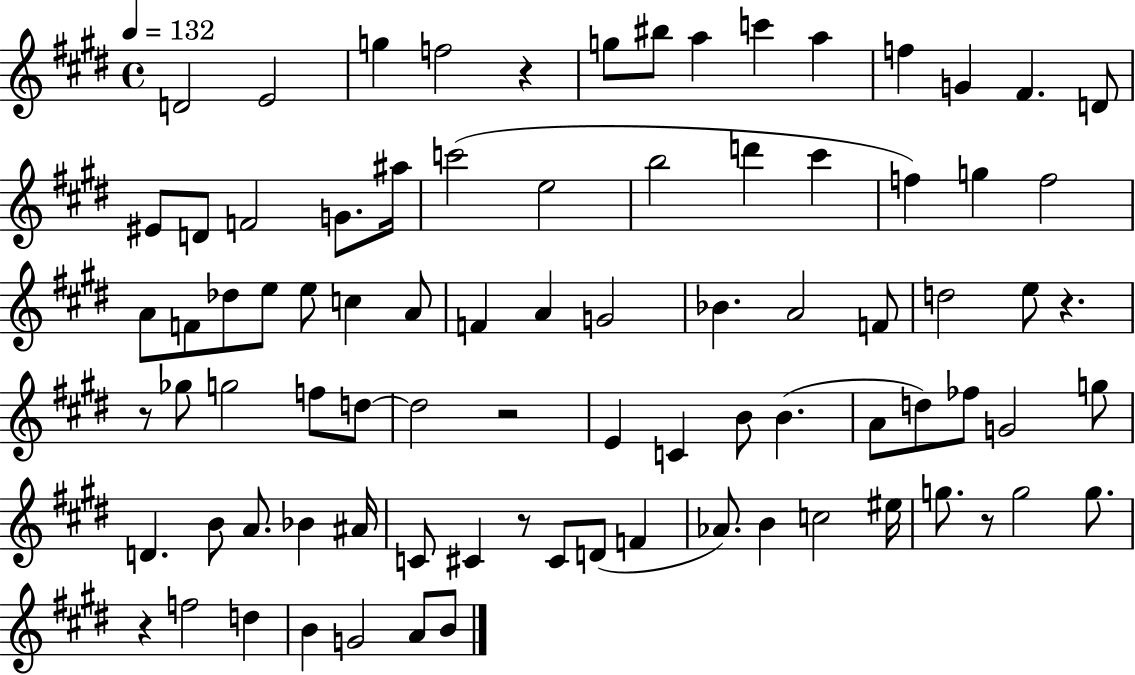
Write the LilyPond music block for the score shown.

{
  \clef treble
  \time 4/4
  \defaultTimeSignature
  \key e \major
  \tempo 4 = 132
  d'2 e'2 | g''4 f''2 r4 | g''8 bis''8 a''4 c'''4 a''4 | f''4 g'4 fis'4. d'8 | \break eis'8 d'8 f'2 g'8. ais''16 | c'''2( e''2 | b''2 d'''4 cis'''4 | f''4) g''4 f''2 | \break a'8 f'8 des''8 e''8 e''8 c''4 a'8 | f'4 a'4 g'2 | bes'4. a'2 f'8 | d''2 e''8 r4. | \break r8 ges''8 g''2 f''8 d''8~ | d''2 r2 | e'4 c'4 b'8 b'4.( | a'8 d''8) fes''8 g'2 g''8 | \break d'4. b'8 a'8. bes'4 ais'16 | c'8 cis'4 r8 cis'8 d'8( f'4 | aes'8.) b'4 c''2 eis''16 | g''8. r8 g''2 g''8. | \break r4 f''2 d''4 | b'4 g'2 a'8 b'8 | \bar "|."
}